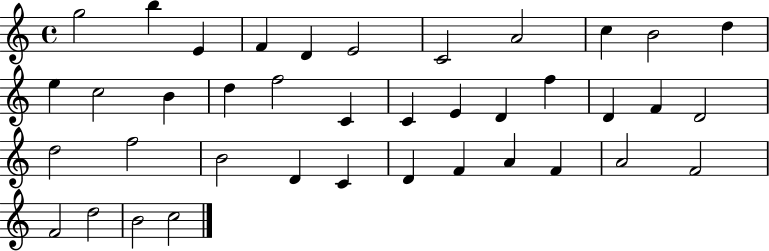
{
  \clef treble
  \time 4/4
  \defaultTimeSignature
  \key c \major
  g''2 b''4 e'4 | f'4 d'4 e'2 | c'2 a'2 | c''4 b'2 d''4 | \break e''4 c''2 b'4 | d''4 f''2 c'4 | c'4 e'4 d'4 f''4 | d'4 f'4 d'2 | \break d''2 f''2 | b'2 d'4 c'4 | d'4 f'4 a'4 f'4 | a'2 f'2 | \break f'2 d''2 | b'2 c''2 | \bar "|."
}